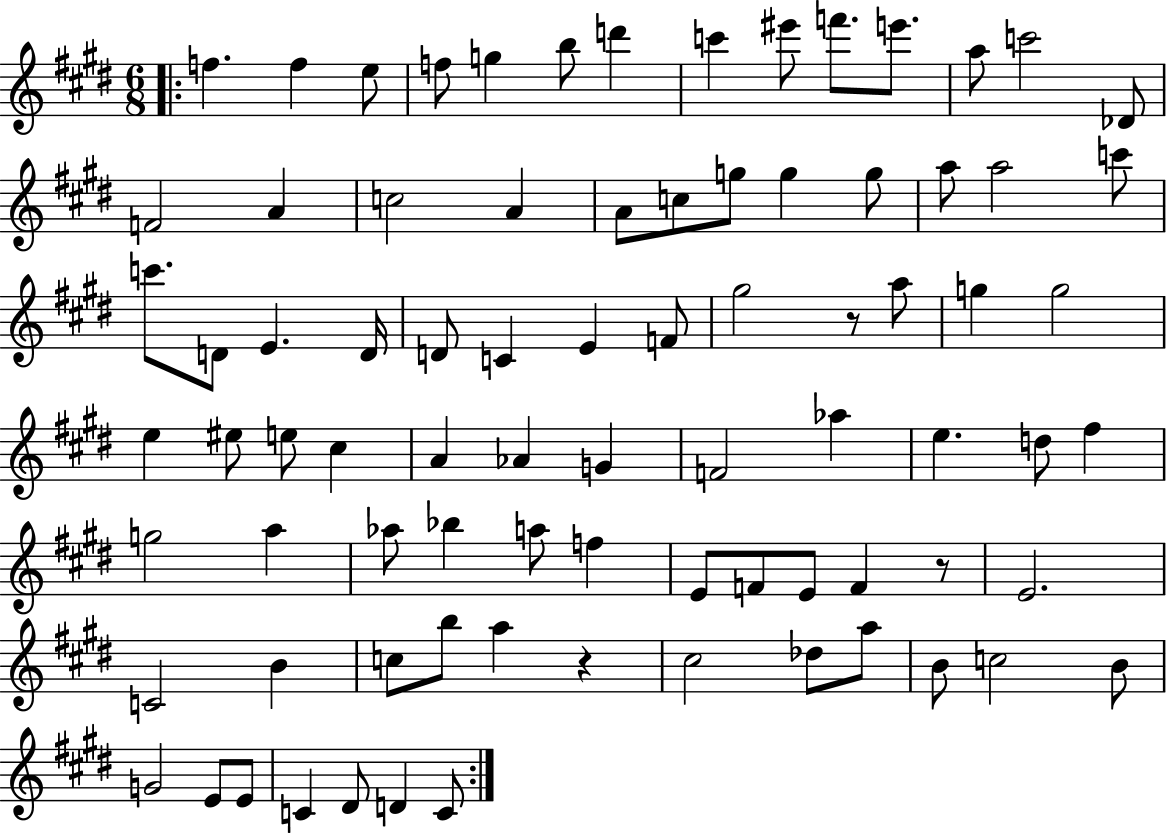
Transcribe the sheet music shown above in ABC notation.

X:1
T:
M:6/8
L:1/8
K:E
|: =f3 =f2 e | =f =g2 b =d'2 | =c'2 ^e' =f'3/2 =e'3/2 | a =c'4 _D |
=F4 A2 | =c4 A2 | A =c =g =g2 =g | a a4 =c' |
=c'3/2 =D E3 =D/2 | =D =C2 E2 =F | g4 z a | =g2 =g4 |
e2 ^e =e c2 | A2 _A2 =G2 | =F4 _a2 | e3 =d f2 |
=g4 a2 | _a _b2 =a =f2 | E =F E =F2 z | E6 |
=C4 B2 | =c b a2 z2 | c4 _d a | B =c4 B |
=G4 E E | =C2 D =D2 =C :|